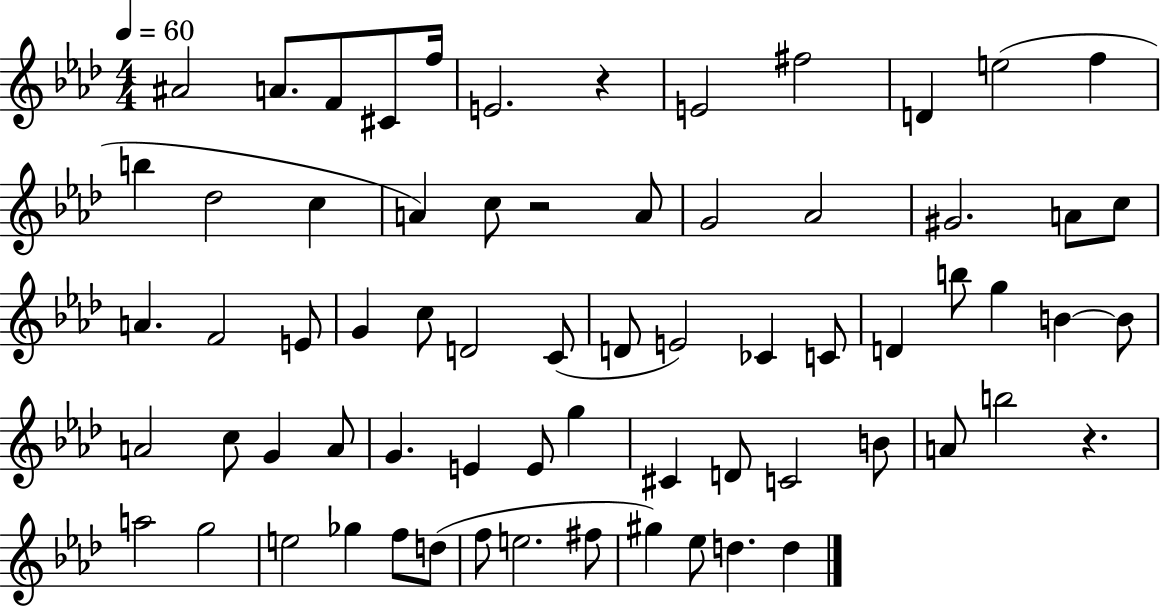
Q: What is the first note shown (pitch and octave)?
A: A#4